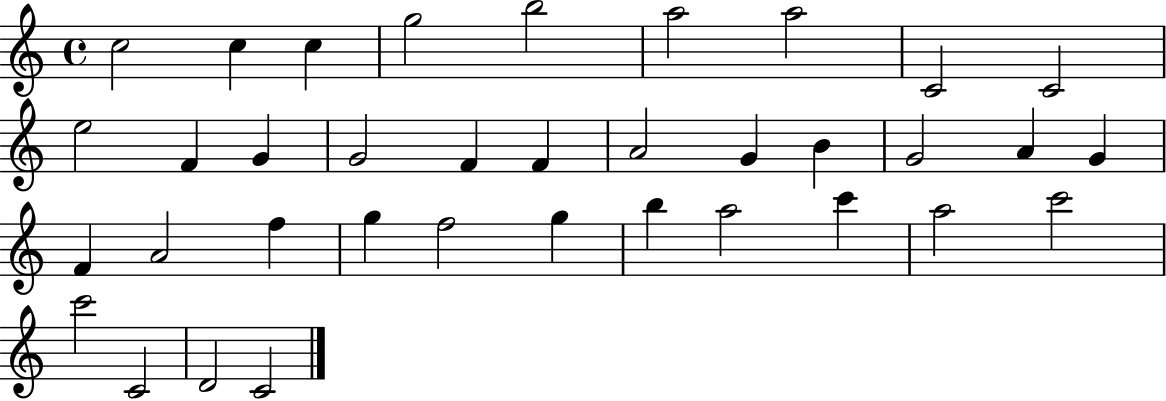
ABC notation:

X:1
T:
M:C
L:1/8
K:C
c4 c2 c2 | g4 b4 | a4 a4 | C4 C4 |
e4 F2 G2 | G4 F2 F2 | A4 G2 B2 | G4 A2 G2 |
F2 A4 f2 | g2 f4 g2 | b2 a4 c'2 | a4 c'4 |
c'4 C4 | D4 C4 |]